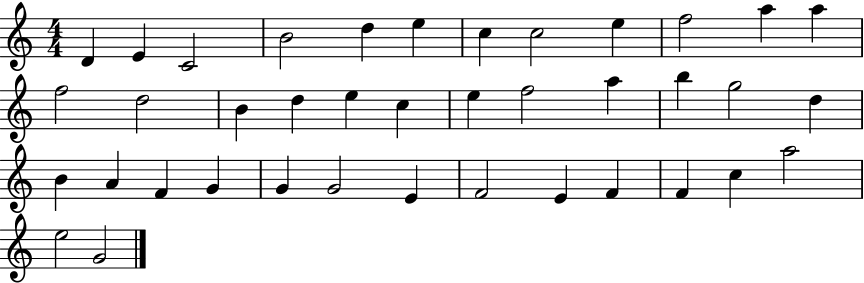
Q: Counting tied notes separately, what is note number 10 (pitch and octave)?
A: F5